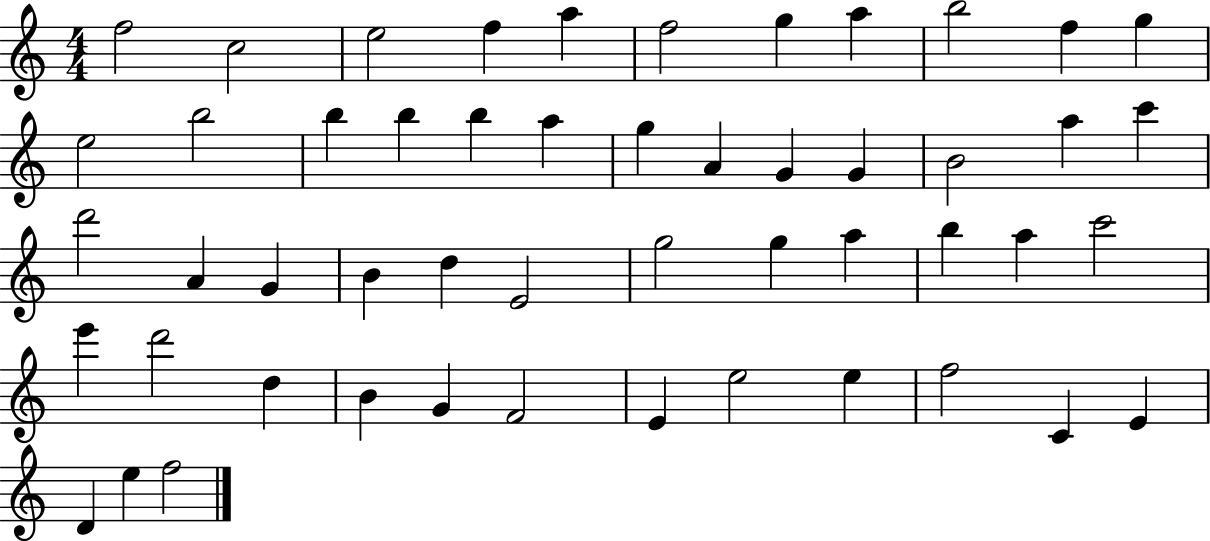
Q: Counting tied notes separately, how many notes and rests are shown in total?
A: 51